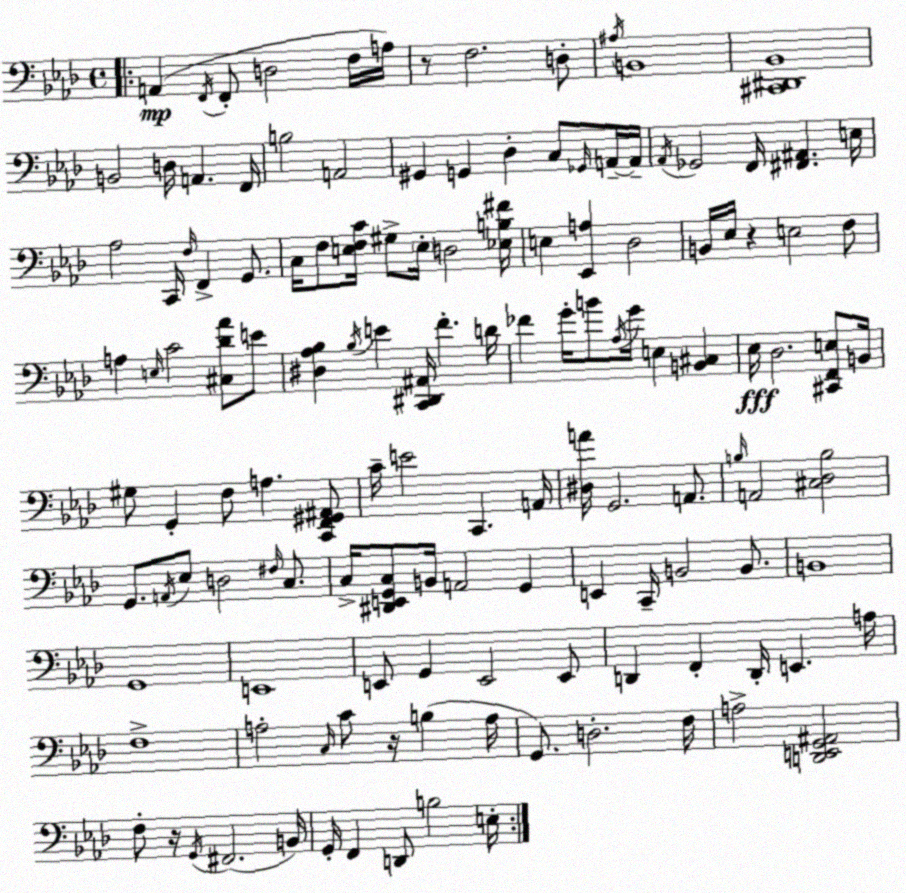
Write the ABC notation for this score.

X:1
T:
M:C
L:1/8
K:Fm clef=bass
|: (!mp!=A,,2 {/F,,/2} .F,, =D,4 F,/2 =A,/2) | z F,6 .=D, | {/^A,/2} =B,,8 | [^C,,^D,,B,,]8 |
=B,,4 =D,/2 =A,,3 F,,/2 | =B,4 =A,,4 | ^G,,2 =G,,2 .D,2 C, {_G,,/2} !tenuto!=A,,/2- !tenuto!=A,,/2 | {/A,,/2} _G,,4 F,,/2 [^F,,^A,,]3 =E,/2 |
A,4 C,,/2 {F,/2} !accent!F,,2 G,,3/2 | C,/2 F, [=E,F,C]/2 !accent!^G, .=E,/2 =D,4 [_E,=B,^F]/2 | =E,2 [_E,,=A,]2 D,4 | =B,,/2 E,/2 z2 =E,4 F, |
=A,2 {=E,/2} C4 [^C,D_A] =E | [^D,A,B,]2 {/B,/2} =E2 [C,,^D,,^A,,]/2 .F3 =D/2 | _F2 .G/2 =B {/A,/2} G/2 =E,2 [=B,,^C,]2 | !fff!E,/2 D,6 [^C,,F,,=E,] =B,,/2 |
^G, .=G,,2 F, =A,3 [C,,F,,^G,,^A,,] | !tenuto!C/2 =E4 C,,3 =A,,/2 | [^D,=A]/2 G,,6 =A,,3/2 | {=B,/2} =A,,4 [^C,D,=B,]4 |
G,,3/2 {/=A,,/2} E, =D,4 {^F,/2} C,3/2 | !accent!C,/2 [^D,,=E,,G,,C,] =B,,/2 =A,,4 G,,2 | =E,,2 !tenuto!C,,/2 =B,,4 =B,,3/2 | =B,,8 |
G,,8 | =E,,8 | =E,, G,,2 =E,,4 =E,, | =D,,2 .F,,2 .=D,,/2 =E,,3 =A,/2 |
!accent!F,8 | .=A,4 {C,/2} C z/2 (=B,2 =A,/2 | G,,3/2) .=D,6 F,/2 | !accent!=A,4 [=D,,=E,,G,,^A,,]4 |
.F, z/2 {/G,,/2} (^F,,6 =B,,/2) | .G,,/2 F,,2 =D,, =B,4 .=E,/2 :|